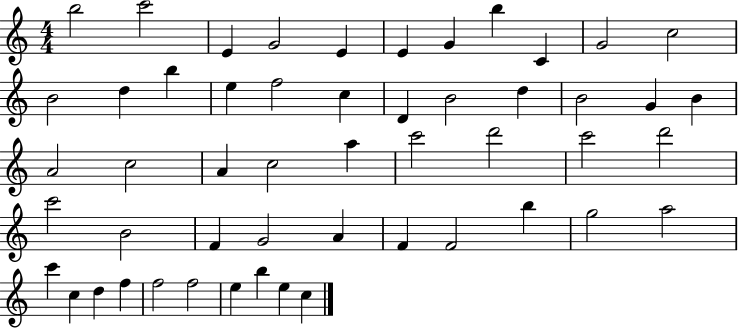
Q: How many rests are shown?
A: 0